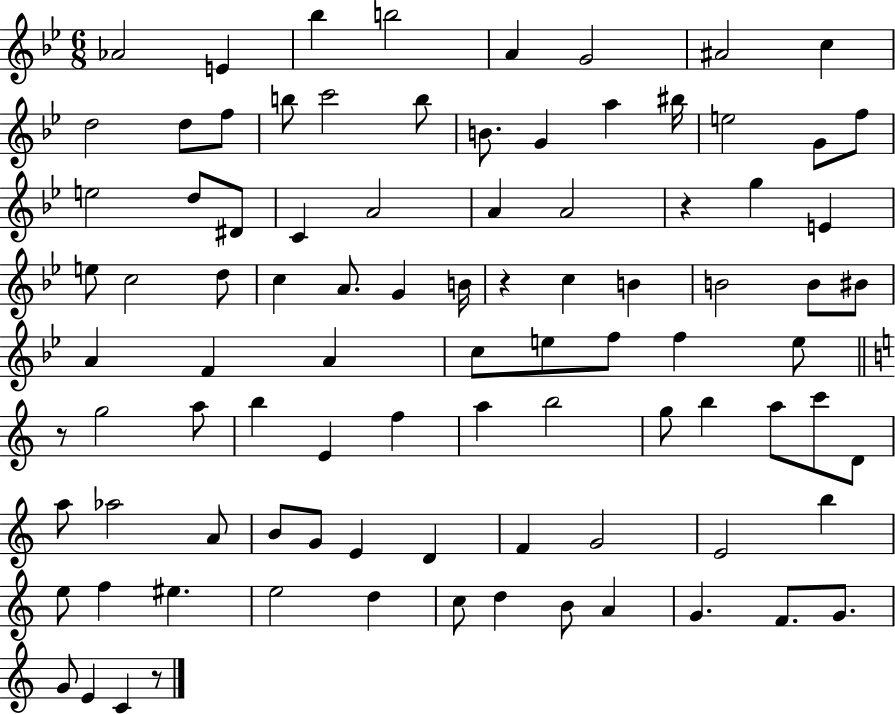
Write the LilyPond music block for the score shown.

{
  \clef treble
  \numericTimeSignature
  \time 6/8
  \key bes \major
  aes'2 e'4 | bes''4 b''2 | a'4 g'2 | ais'2 c''4 | \break d''2 d''8 f''8 | b''8 c'''2 b''8 | b'8. g'4 a''4 bis''16 | e''2 g'8 f''8 | \break e''2 d''8 dis'8 | c'4 a'2 | a'4 a'2 | r4 g''4 e'4 | \break e''8 c''2 d''8 | c''4 a'8. g'4 b'16 | r4 c''4 b'4 | b'2 b'8 bis'8 | \break a'4 f'4 a'4 | c''8 e''8 f''8 f''4 e''8 | \bar "||" \break \key c \major r8 g''2 a''8 | b''4 e'4 f''4 | a''4 b''2 | g''8 b''4 a''8 c'''8 d'8 | \break a''8 aes''2 a'8 | b'8 g'8 e'4 d'4 | f'4 g'2 | e'2 b''4 | \break e''8 f''4 eis''4. | e''2 d''4 | c''8 d''4 b'8 a'4 | g'4. f'8. g'8. | \break g'8 e'4 c'4 r8 | \bar "|."
}